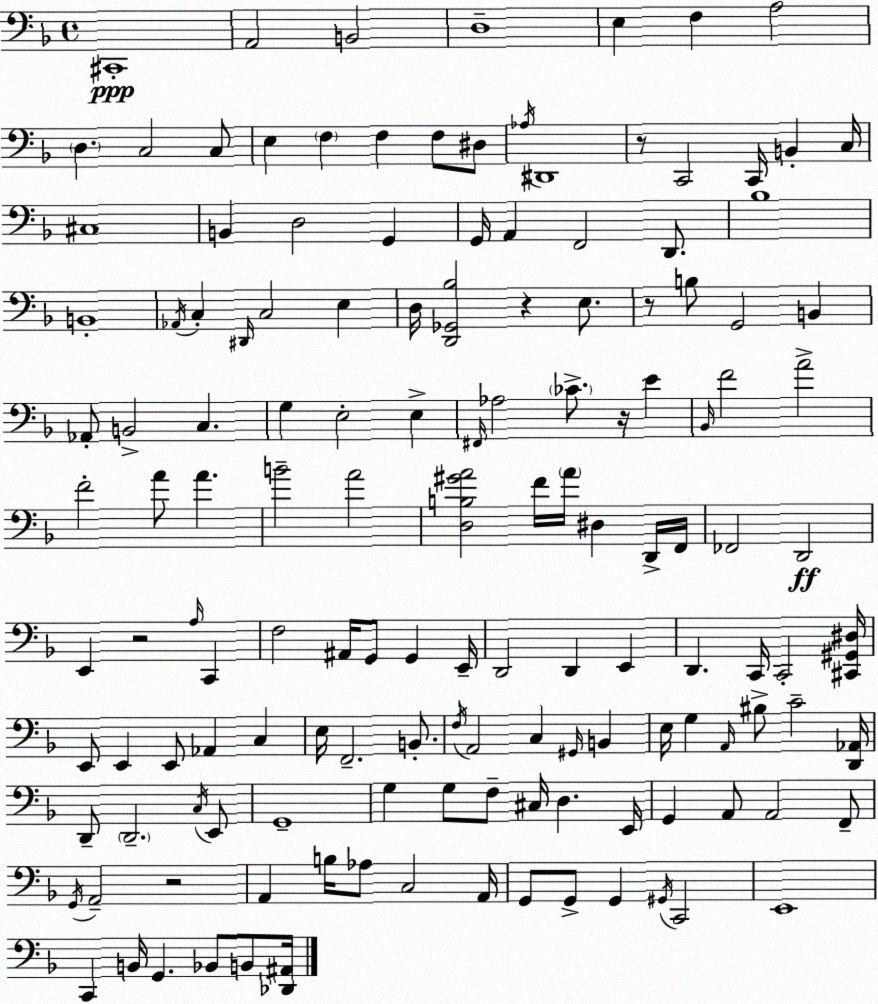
X:1
T:
M:C
L:1/8
K:F clef=bass
!ppp!.^C,,8 | A,,4 =B,,4 | !tenuto!D,8 | E,2 F,2 A,4 |
D,3 C,4 C, | E,2 F,2 F,2 F, ^D, | {/_A,/2} ^D,,8 | z C,,4 C,,/2 .=B,,2 C,/2 |
^C,8 | =B,,2 D,4 G,,2 | G,,/2 A,,2 F,,4 D,,3/2 | B,8 |
.=B,,8 | {/_A,,/2} .C,2 {^D,,/2} C,4 E,2 | D,/2 [D,,_G,,B,]4 z2 E,3/2 | z =B, G,,4 =B,,2 |
._A,, !accent!=B,,4 C,3 | G,2 .E,4 !accent!E,2 | {^F,,/2} _A,4 !accent!_C3/2 z/2 E2 | {B,,/2} F4 !accent!A4 |
.F4 A A3 | !tenuto!=B4 A4 | [D,=B,^GA]4 F/2 A/2 ^D,2 !accent!=D,,/2 F,,/2 | _F,,4 !ff!D,,4 |
E,,2 z4 {A,/2} C,,2 | F,4 ^A,,/2 G,, G,,2 !tenuto!E,,/2 | D,,4 D,,2 E,,2 | D,,3 C,,/2 .C,,4 [^C,,^G,,^D,]/2 |
E,, E,,2 E,, _A,,2 C,2 | E,/2 !tenuto!F,,6 .=B,,3/2 | {/F,/2} A,,4 C,2 {^G,,/2} =B,,2 | E,/2 G,2 {A,,/2} !accent!^B, !tenuto!C4 [D,,_A,,]/2 |
!tenuto!D,, !tenuto!D,,6 {/C,/2} E,, | !tenuto!G,,8 | G,2 G, !tenuto!F, ^C,/2 D,3 E,,/2 | G,,2 A,, A,,4 !tenuto!F,, |
{/G,,/2} !tenuto!A,,4 z4 | A,,2 =B,/2 _A, C,4 =A,,/2 | G,, !accent!G,, G,,2 {/^G,,/2} C,,4 | E,,8 |
C,,2 =B,,/2 G,,3 _B,, =B,, [_D,,^A,,]/2 |]